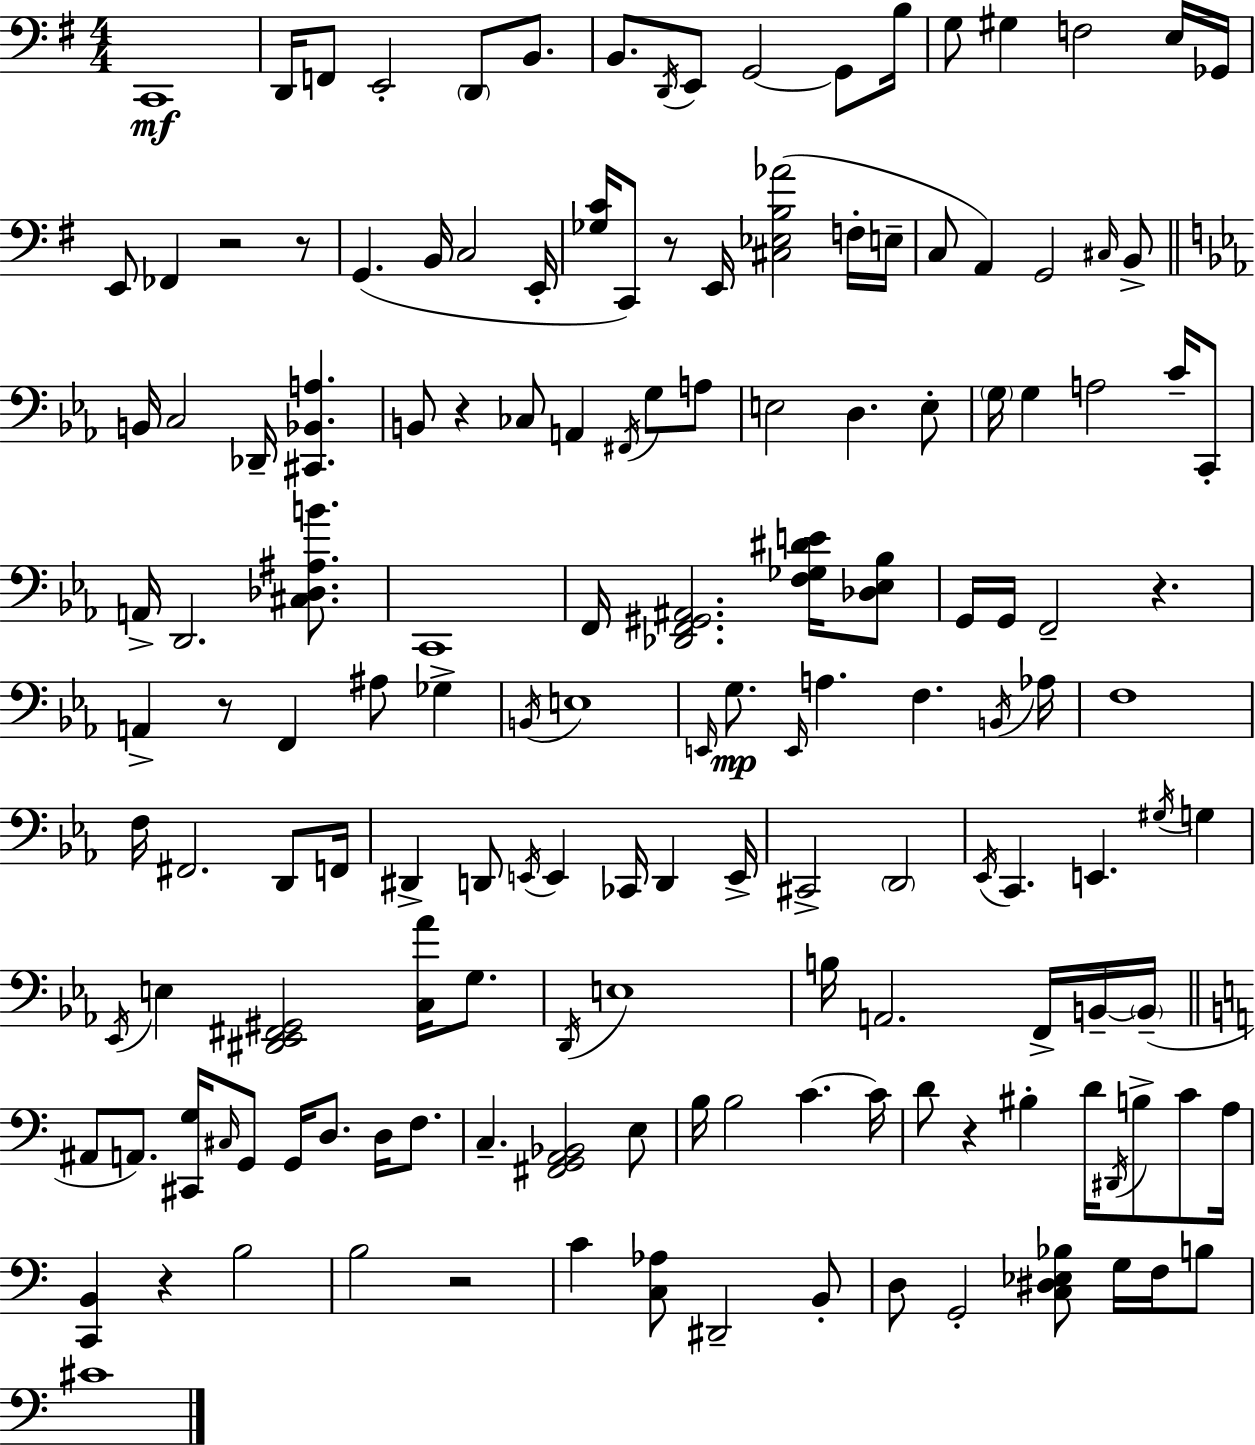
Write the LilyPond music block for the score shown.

{
  \clef bass
  \numericTimeSignature
  \time 4/4
  \key e \minor
  c,1\mf | d,16 f,8 e,2-. \parenthesize d,8 b,8. | b,8. \acciaccatura { d,16 } e,8 g,2~ g,8 b16 | g8 gis4 f2 e16 ges,16 | \break e,8 fes,4 r2 r8 | g,4.( b,16 c2 e,16-. | <ges c'>16 c,8) r8 e,16 <cis ees b aes'>2( f16-. e16-- | c8 a,4) g,2 \grace { cis16 } b,8-> | \break \bar "||" \break \key ees \major b,16 c2 des,16-- <cis, bes, a>4. | b,8 r4 ces8 a,4 \acciaccatura { fis,16 } g8 a8 | e2 d4. e8-. | \parenthesize g16 g4 a2 c'16-- c,8-. | \break a,16-> d,2. <cis des ais b'>8. | c,1 | f,16 <des, f, gis, ais,>2. <f ges dis' e'>16 <des ees bes>8 | g,16 g,16 f,2-- r4. | \break a,4-> r8 f,4 ais8 ges4-> | \acciaccatura { b,16 } e1 | \grace { e,16 } g8.\mp \grace { e,16 } a4. f4. \acciaccatura { b,16 } aes16 | f1 | \break f16 fis,2. d,8 f,16 | dis,4-> d,8 \acciaccatura { e,16 } e,4 ces,16 d,4 e,16-> | cis,2-> \parenthesize d,2 | \acciaccatura { ees,16 } c,4. e,4. \acciaccatura { gis16 } g4 | \break \acciaccatura { ees,16 } e4 <dis, ees, fis, gis,>2 <c aes'>16 g8. | \acciaccatura { d,16 } e1 | b16 a,2. f,16-> b,16--~ \parenthesize b,16--( | \bar "||" \break \key a \minor ais,8 a,8.) <cis, g>16 \grace { cis16 } g,8 g,16 d8. d16 f8. | c4.-- <fis, g, a, bes,>2 e8 | b16 b2 c'4.~ c'16 | d'8 r4 bis4-. d'16 \acciaccatura { dis,16 } b8-> c'8 a16 | \break <c, b,>4 r4 b2 | b2 r2 | c'4 <c aes>8 dis,2-- b,8-. | d8 g,2-. <c dis ees bes>8 g16 f16 b8 | \break cis'1 | \bar "|."
}